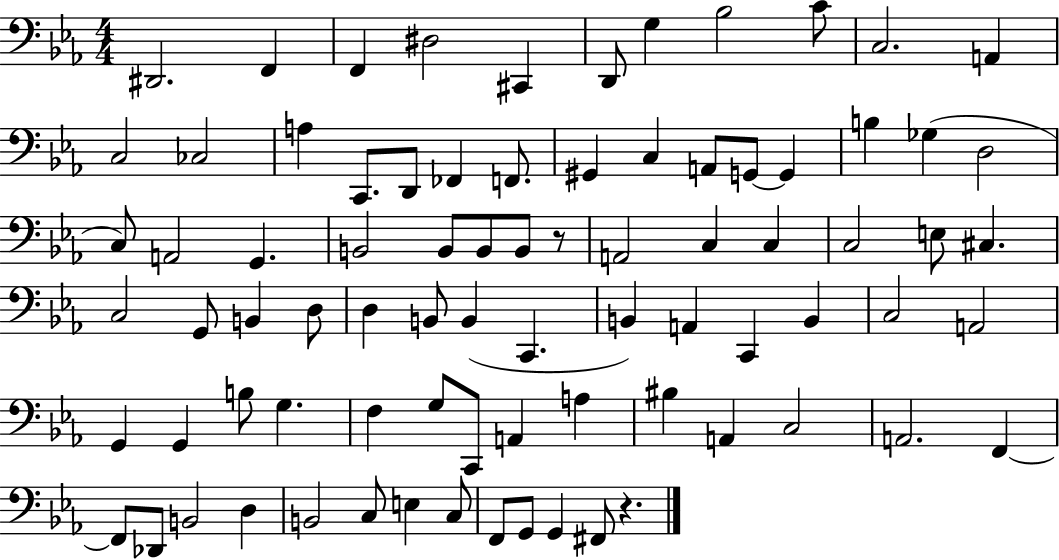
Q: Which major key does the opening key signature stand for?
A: Eb major